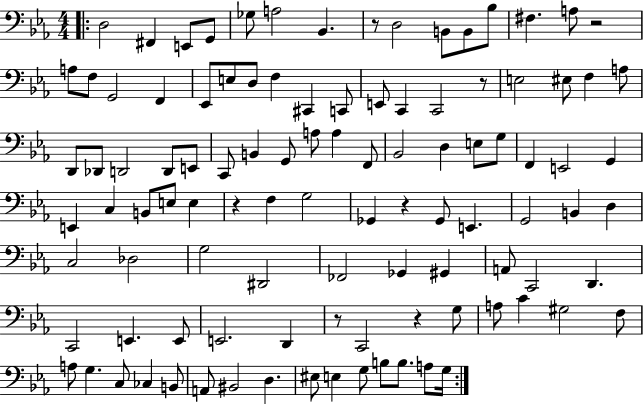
X:1
T:
M:4/4
L:1/8
K:Eb clef=bass
|: D,4 ^F,,2 =E,, G,, | _G, =A,4 B,,3 | z D,4 =B,, =B,, _B, | ^F,3 =A, z4 |
=A, F, G,,4 F,,2 | E,, =E, D, F,2 ^C,,2 =C,, | =E,, C,,2 C,,4 z | =E,4 ^E, F,2 =A, |
D,, _D,, =D,,4 =D,, =E,, | C,, =B,,2 G,, =A, =A,2 F,, | B,,4 D,2 =E, G, | F,,2 =E,,4 G,,2 |
=E,,2 C,2 =B,, =E, =E,2 | z2 F,2 G,4 | _G,,2 z2 _G,, =E,,3 | G,,4 =B,,2 D,2 |
C,4 _D,4 | G,4 ^D,,4 | _F,,4 _G,,2 ^G,,2 | =A,, C,,4 D,,3 |
C,,4 =E,,3 =E,, | =E,,6 D,,2 | z C,,4 z2 G, | =A, C2 ^G,4 F, |
=A, G,3 C, _C,2 =B,, | =A,, ^B,,4 D,3 | ^E, =E,2 G, =B, =B,3/2 =A, G,/2 :|